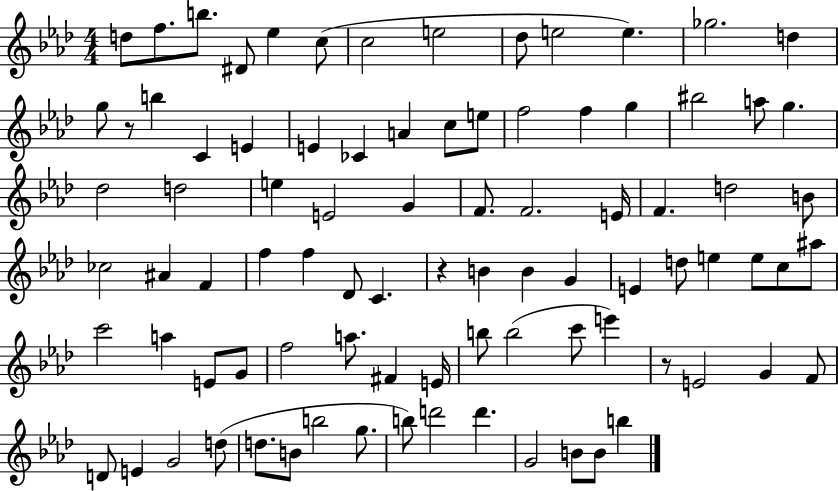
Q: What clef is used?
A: treble